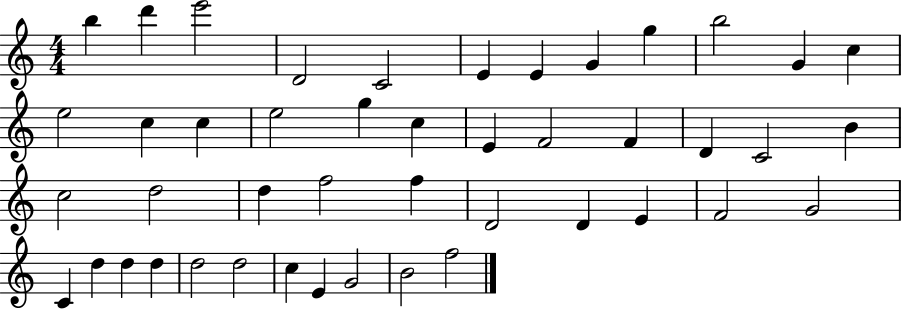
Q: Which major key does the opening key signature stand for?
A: C major